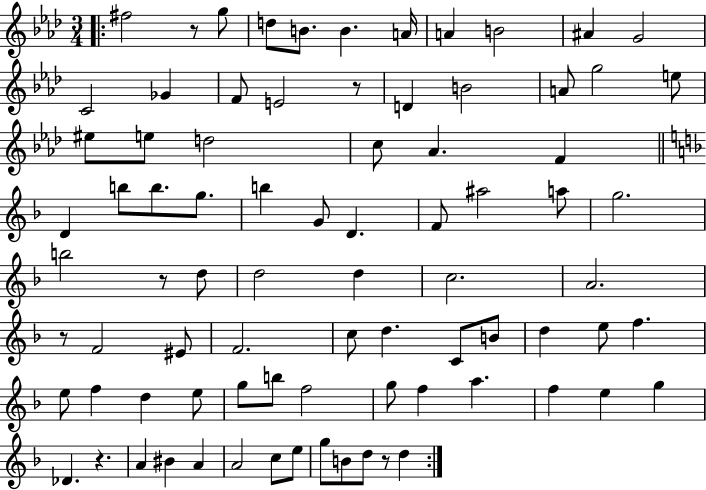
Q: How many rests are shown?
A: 6